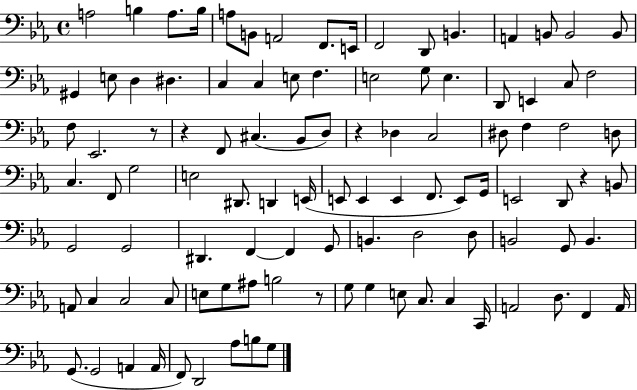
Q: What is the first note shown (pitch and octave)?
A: A3